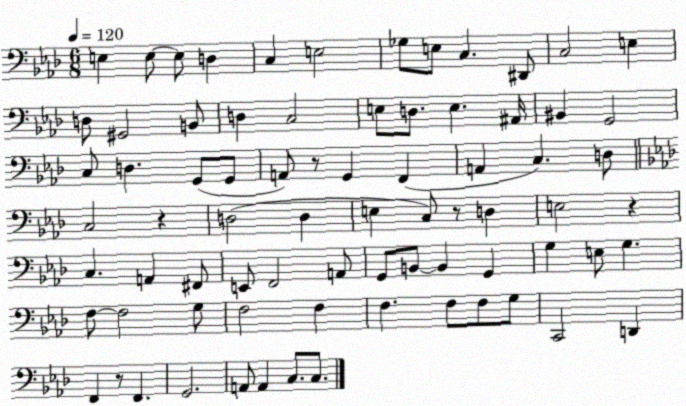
X:1
T:
M:6/8
L:1/8
Q:1/4=120
K:Ab clef=bass
=E,2 =E,- =E, =D,2 | C,2 =E,4 | _G, =E, C,3 ^D,, | C,4 =E,2 |
=D, ^G,,4 =B,, | =D,2 C,4 | =E, =D,3/2 =E,3 ^A,,/2 | ^B,,2 G,,4 |
C, =D,3 (G,, G,, | =A,,) z G,,2 (F,,2 | =A,,2 C,3) =D, ||
K:Ab clef=bass
C,4 z2 | (=D,4 =D,2 | =E,2 C,) z =D,2 | =E,4 z2 |
C,3 =A,,2 ^F,, | =E,, F,,4 =A,, | G,, =B,,- =B,,2 G,,2 | G,2 =E, G,3 |
F,- F,4 G, | F,4 F,2 | F,3 F, F, G, | C,,4 =D,,2 |
F,,2 z F,,3 | G,,6 | =A,, =A,,2 C,3/2 C,3/2 |]